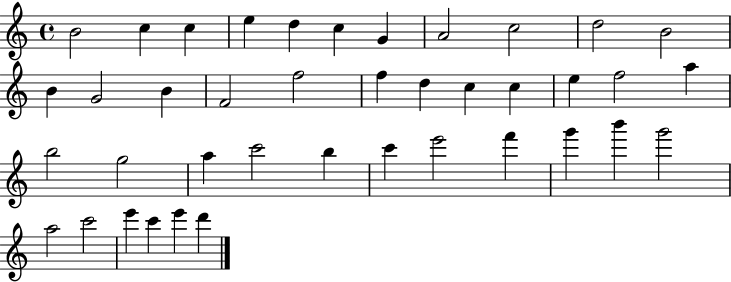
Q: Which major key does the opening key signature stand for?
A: C major